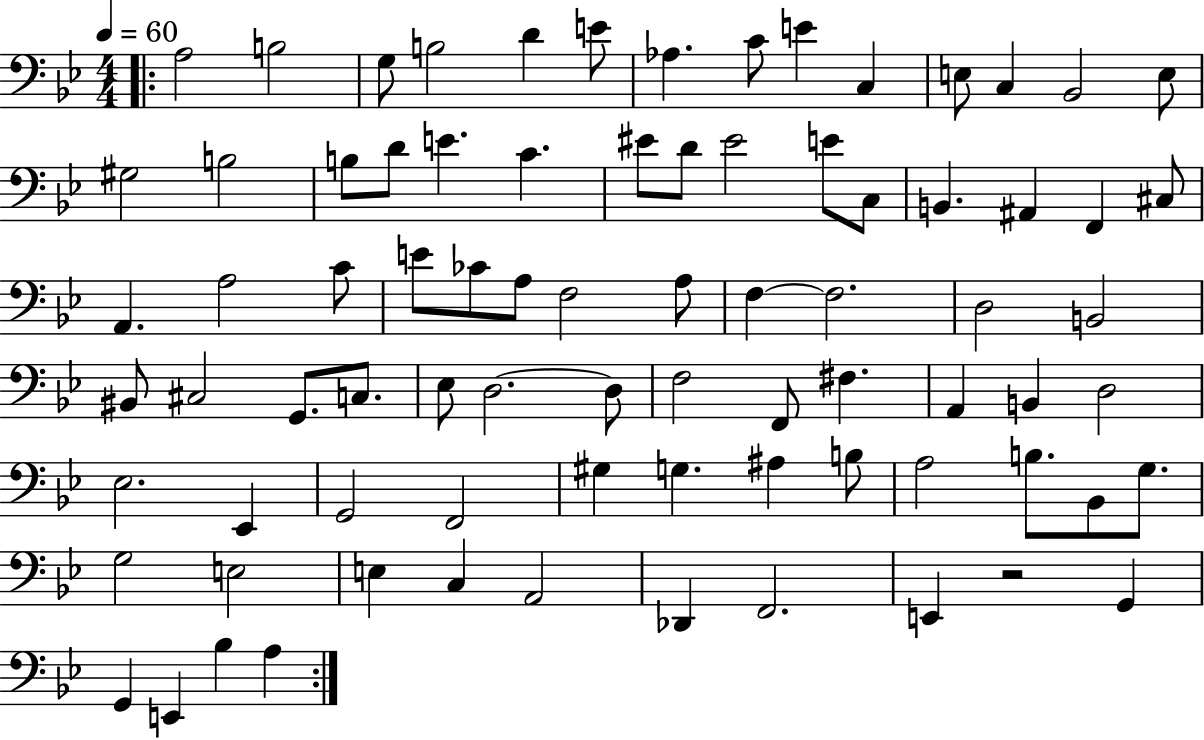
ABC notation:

X:1
T:
M:4/4
L:1/8
Q:1/4=60
K:Bb clef=bass
|: A,4 =B,4 | G, =B,4 D2 =E | _A,3 C =E2 C,2 | =E, C,2 B,,4 =E, |
^G,4 =B,4 | =B, D =E3 C3 | ^E D ^E4 =E C, | =B,,3 ^A,,2 F,,2 ^C, |
A,,3 A,4 C | =E _C A, F,4 A, | F,2- F,6 | D,4 =B,,4 |
^B,, ^C,4 G,,3/2 =C,3/2 | E, D,6- D, | F,4 F,, ^F,3 | A,,2 =B,,2 D,4 |
E,6 E,,2 | G,,4 F,,4 | ^G,2 =G,3 ^A,2 =B, | A,4 =B,3/2 _B,, G,3/2 |
G,4 =E,4 | =E,2 C,2 A,,4 | _D,,2 F,,6 | =E,,2 z4 G,,2 |
G,,2 =E,,2 B,2 A,2 :|